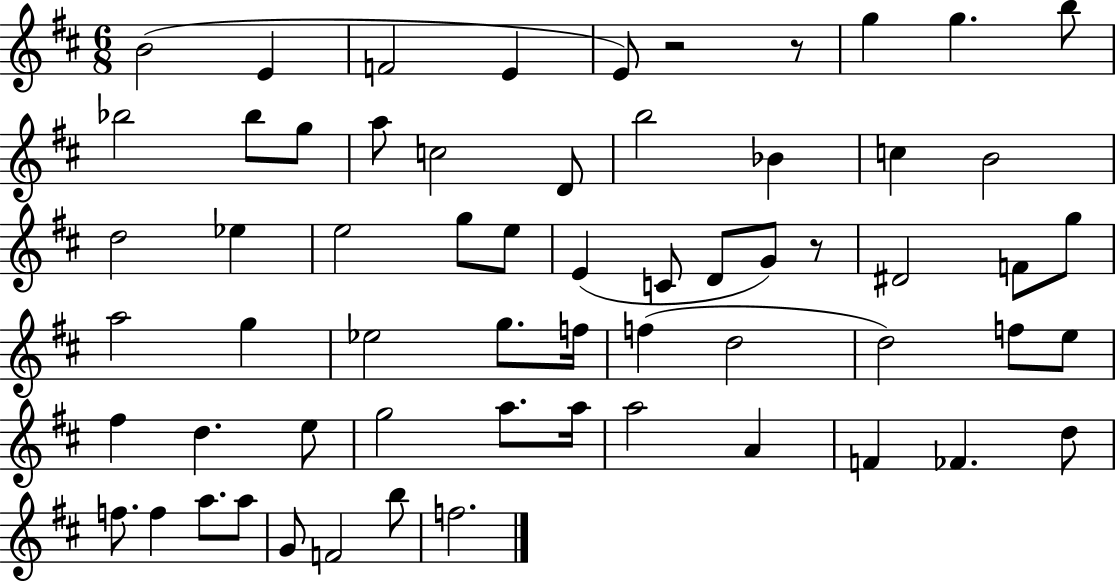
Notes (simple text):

B4/h E4/q F4/h E4/q E4/e R/h R/e G5/q G5/q. B5/e Bb5/h Bb5/e G5/e A5/e C5/h D4/e B5/h Bb4/q C5/q B4/h D5/h Eb5/q E5/h G5/e E5/e E4/q C4/e D4/e G4/e R/e D#4/h F4/e G5/e A5/h G5/q Eb5/h G5/e. F5/s F5/q D5/h D5/h F5/e E5/e F#5/q D5/q. E5/e G5/h A5/e. A5/s A5/h A4/q F4/q Fb4/q. D5/e F5/e. F5/q A5/e. A5/e G4/e F4/h B5/e F5/h.